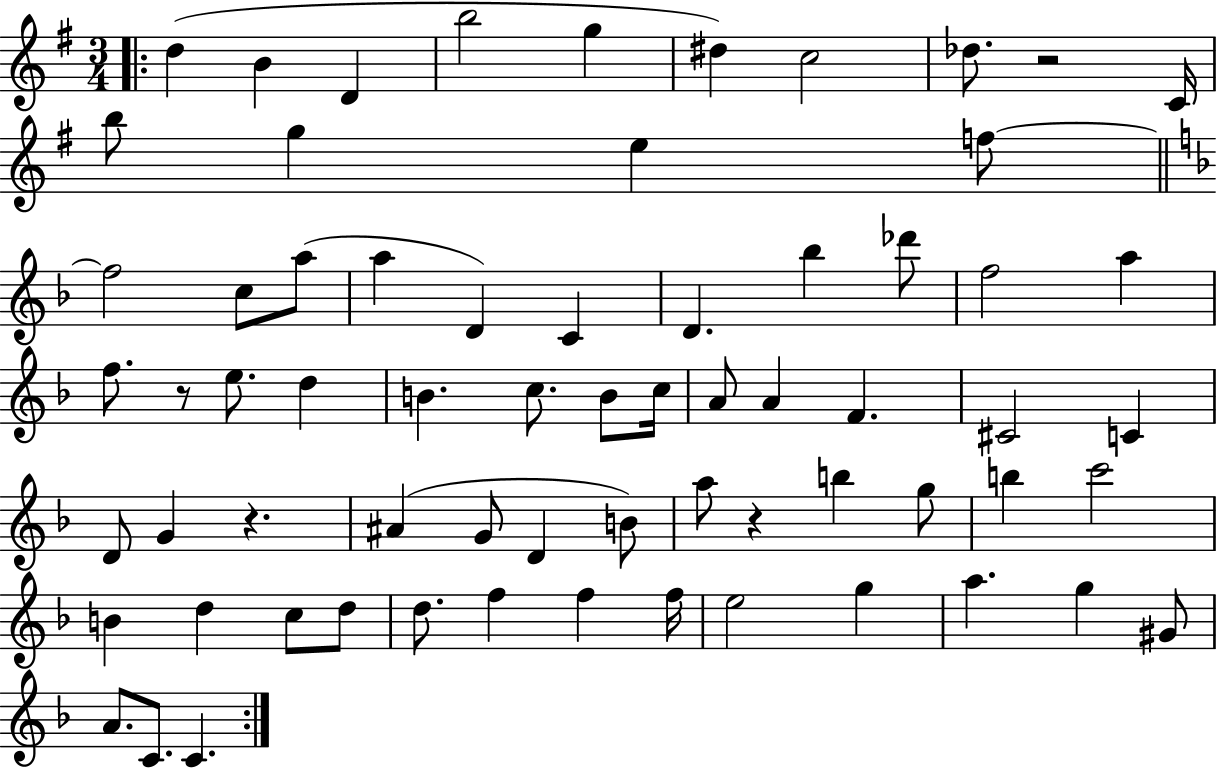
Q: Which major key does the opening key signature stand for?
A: G major